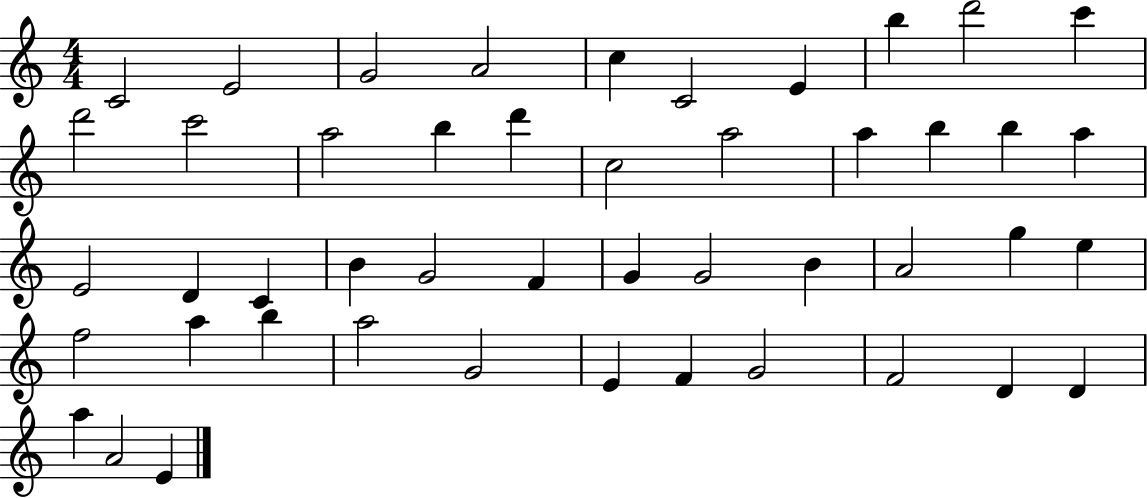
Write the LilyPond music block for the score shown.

{
  \clef treble
  \numericTimeSignature
  \time 4/4
  \key c \major
  c'2 e'2 | g'2 a'2 | c''4 c'2 e'4 | b''4 d'''2 c'''4 | \break d'''2 c'''2 | a''2 b''4 d'''4 | c''2 a''2 | a''4 b''4 b''4 a''4 | \break e'2 d'4 c'4 | b'4 g'2 f'4 | g'4 g'2 b'4 | a'2 g''4 e''4 | \break f''2 a''4 b''4 | a''2 g'2 | e'4 f'4 g'2 | f'2 d'4 d'4 | \break a''4 a'2 e'4 | \bar "|."
}